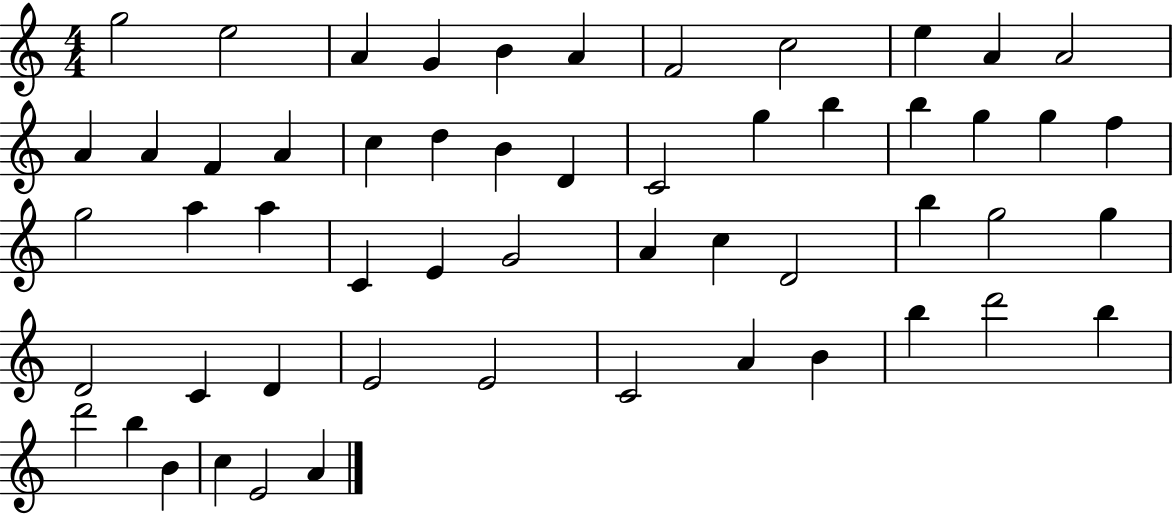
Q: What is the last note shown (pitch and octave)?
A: A4